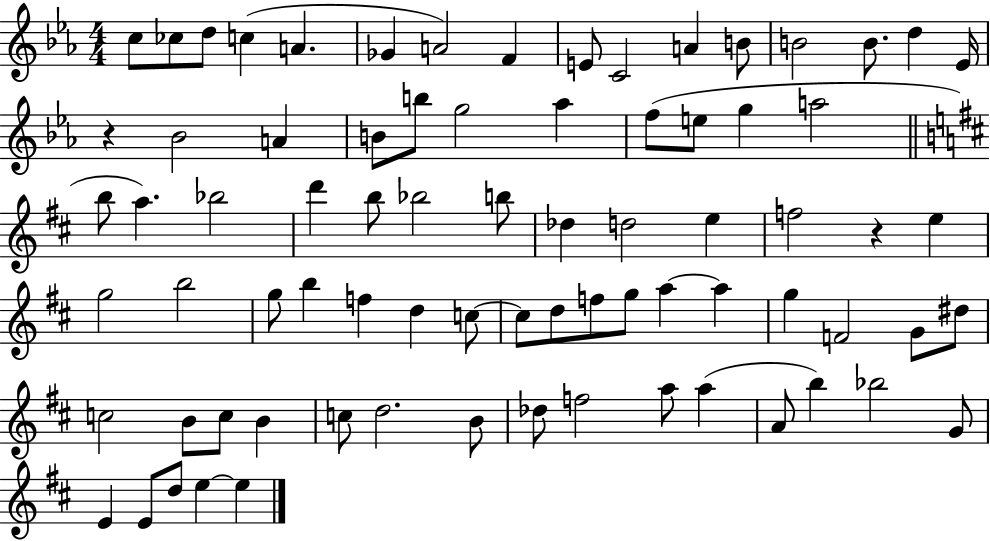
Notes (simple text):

C5/e Cb5/e D5/e C5/q A4/q. Gb4/q A4/h F4/q E4/e C4/h A4/q B4/e B4/h B4/e. D5/q Eb4/s R/q Bb4/h A4/q B4/e B5/e G5/h Ab5/q F5/e E5/e G5/q A5/h B5/e A5/q. Bb5/h D6/q B5/e Bb5/h B5/e Db5/q D5/h E5/q F5/h R/q E5/q G5/h B5/h G5/e B5/q F5/q D5/q C5/e C5/e D5/e F5/e G5/e A5/q A5/q G5/q F4/h G4/e D#5/e C5/h B4/e C5/e B4/q C5/e D5/h. B4/e Db5/e F5/h A5/e A5/q A4/e B5/q Bb5/h G4/e E4/q E4/e D5/e E5/q E5/q